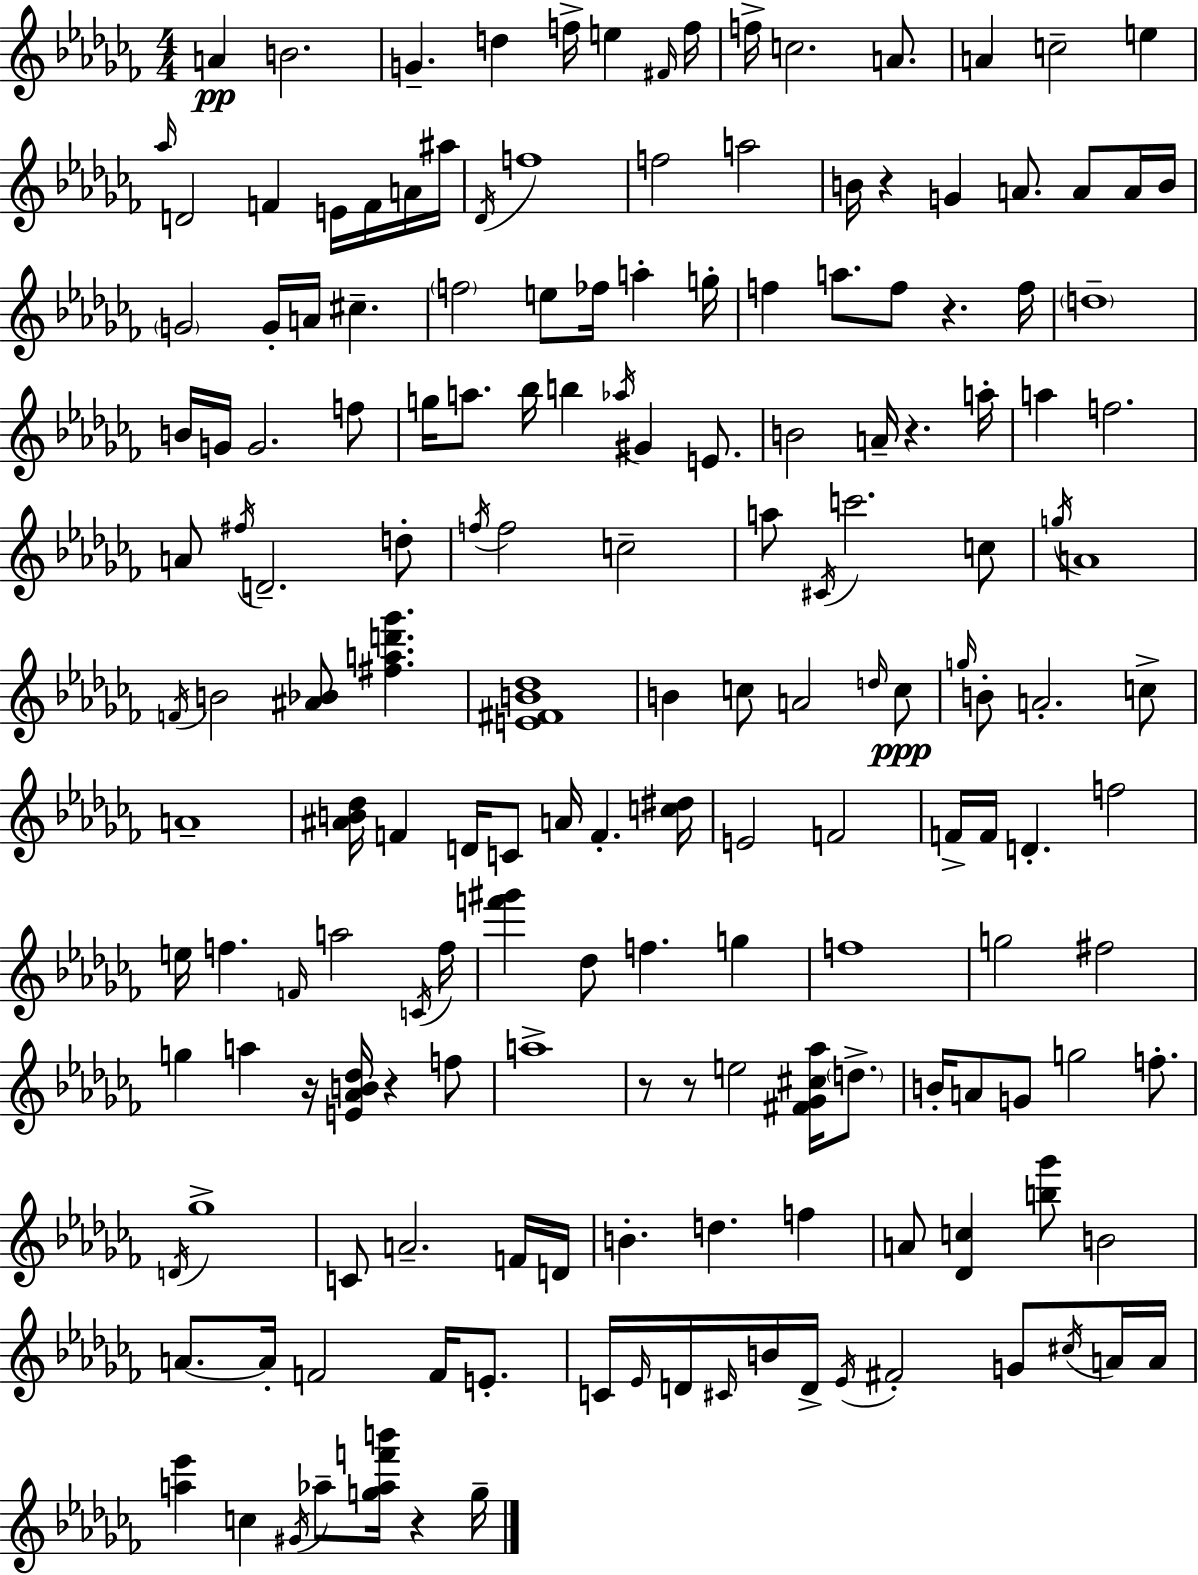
X:1
T:
M:4/4
L:1/8
K:Abm
!pp!=A2 =B6 | !tenuto!=G3 =d2 !accent!=f/2 =e2 {^F/2} =f/2 | !accent!=f/2 =c6 =A3/2 | =A2 !tenuto!=c4 =e2 |
{a/2} =D4 =F2 =E/2 =F/2 =A/2 ^a/2 | {/D/2} =f8 | =f4 =a4 | =B/2 z2 =G2 =A3/2 =A =A/2 =B/2 |
=G4 .=G/2 =A/2 !tenuto!^c3 | =f4 =e _f/2 .=a2 .=g/2 | =f2 =a3/2 =f z3 =f/2 | !tenuto!=d8 |
=B/2 =G/2 =G6 =f | =g/2 =a3/2 b/2 =b2 {/_a/2} ^G2 =E3/2 | =B4 !tenuto!=A/2 z3 .=a/2 | =a2 =f6 |
=A {/^f/2} !tenuto!=D6 .=d | {/=f/2} =f4 !tenuto!=c4 | =a {/^C/2} =c'6 =c | {/=g/2} =A8 |
{/=F/2} =B4 [^A_B] [^f=a=d'g']3 | [=E^F=Bd]8 | =B2 =c =A4 {=d/2} !ppp!=c | {=g/2} .=B .=A6 !accent!=c |
!tenuto!=A8 | [^A=Bd]/2 =F2 =D/2 =C =A/2 .=F3 [=c^d]/2 | =E4 =F4 | !accent!=F/2 =F/2 .=D3 =f4 |
=e/2 =f3 {=F/2} =a4 {/=C/2} =f/2 | [=f'^g']2 d =f3 =g2 | =f8 | =g4 ^f4 |
=g2 =a2 z/2 [=E_A=Bd]/2 z2 =f | !accent!=a8 | z z =e4 [^FG^ca]/2 !accent!=d3/2 | .=B/2 =A =G =g4 .=f3/2 |
{/=D/2} !accent!g8 | =C !tenuto!=A6 =F/2 =D/2 | .=B3 =d3 =f2 | =A [D=c]2 [=bg'] =B4 |
=A3/2- .=A/2 =F4 =F/2 .=E3/2 | =C/2 {E/2} =D/2 {^C/2} =B/2 !accent!=D/2 {/E/2} .^F4 =G {/^c/2} =A/2 =A/2 | [=ae']2 =c2 {/^G/2} !tenuto!_a [=g_a=f'=b']/2 z2 !tenuto!=g/2 |]